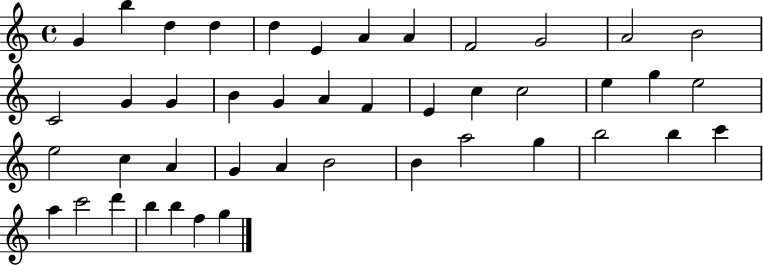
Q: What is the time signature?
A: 4/4